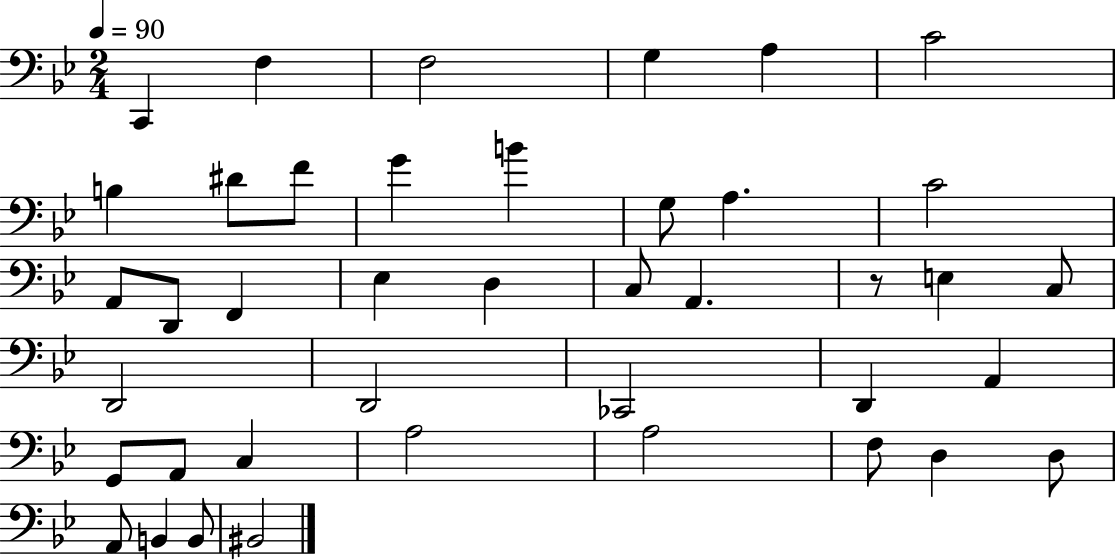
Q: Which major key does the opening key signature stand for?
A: Bb major